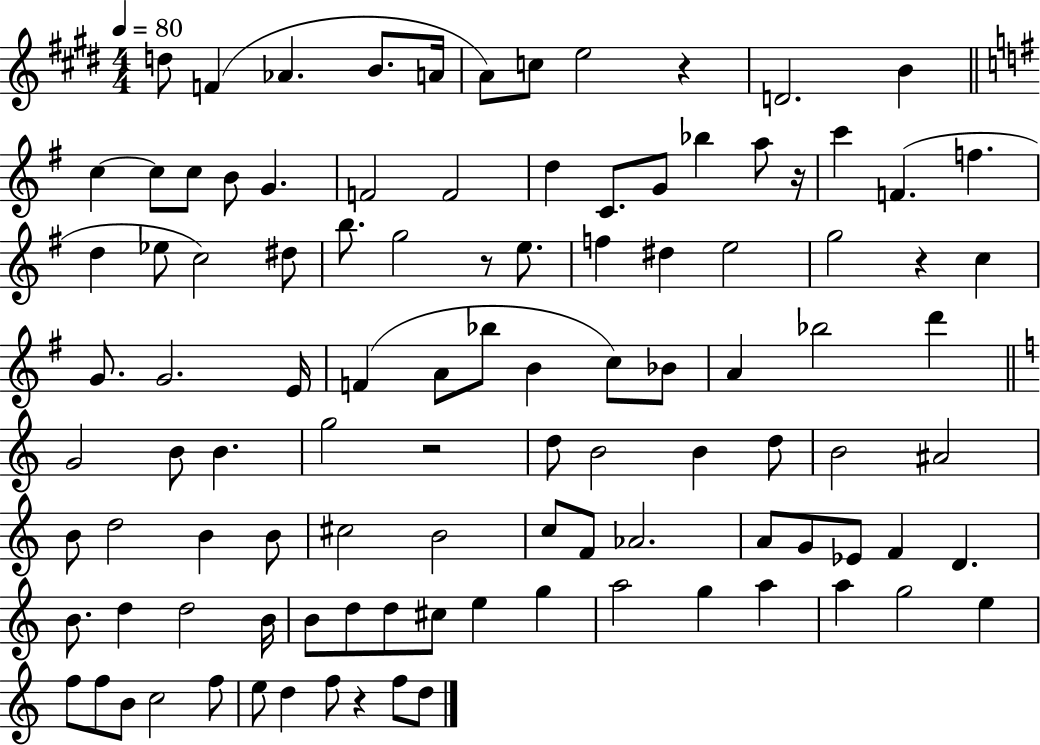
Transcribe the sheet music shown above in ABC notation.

X:1
T:
M:4/4
L:1/8
Q:1/4=80
K:E
=d (=F2 _A3 B3/2 =A/2 | A) =c e4 z2 | =D6 B2 ||
K:Em
c2- c c B G3 | =F4 =F4 | d2 C3/2 G _b2 a z/2 | c'2 (=F3 =f3 |
d2 _e c4) ^d | b3/2 g4 z e3/2 | =f2 ^d2 e4 | g4 z2 c2 |
G3/2 G6 E/2 | (=F2 A _b =B2 c) _B | A2 _b4 d'2 ||
K:C
G4 B B3 | g4 z4 | d B4 B2 d | B4 ^A4 |
B d4 B2 B | ^c4 B4 | c F _A6 | A G _E F2 D3 |
B3/2 d2 d4 B/2 | B d d ^c e2 g2 | a4 g2 a2 | a2 g4 e2 |
f f B c4 f | e d2 f z2 f d |]